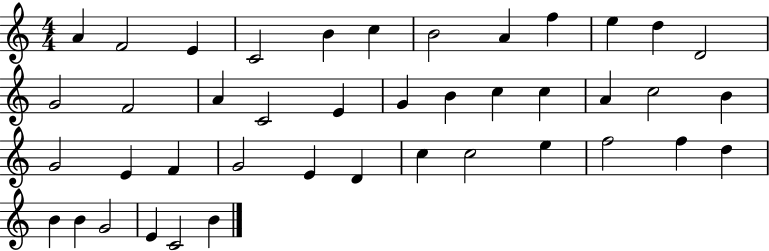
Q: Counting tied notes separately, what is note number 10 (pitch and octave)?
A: E5